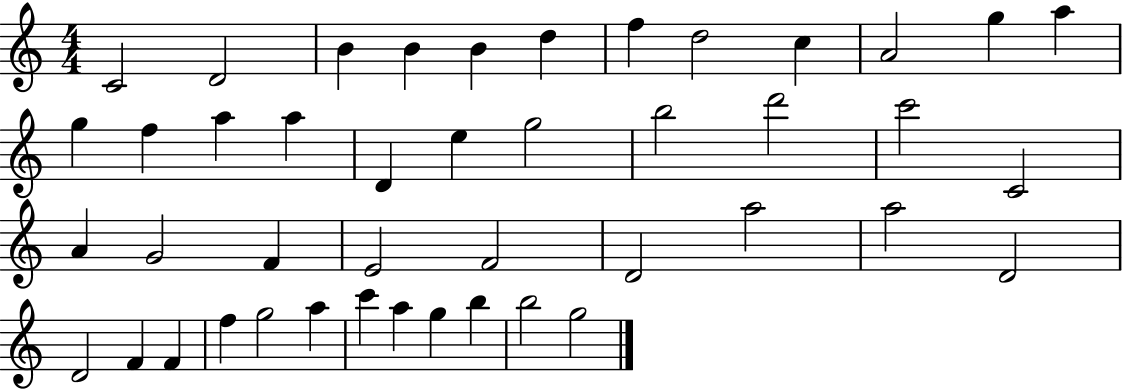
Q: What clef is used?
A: treble